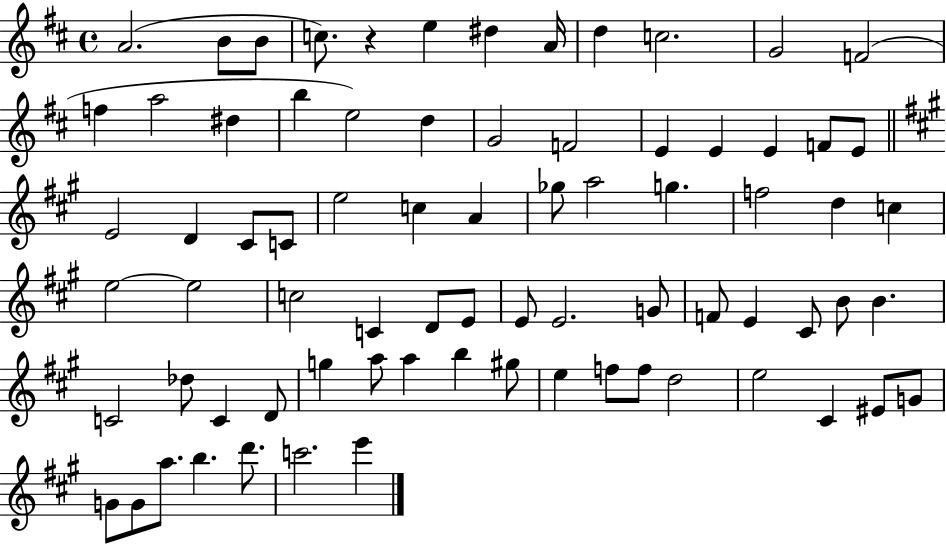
X:1
T:
M:C
L:1/8
K:D
(A6 B B | =c3/2) z2 e2 ^d2 A/2 | d2 =c6 | G4 (=F4 |
=f2 a4 ^d2 | b2 e4) d2 | G4 =F4 | E2 E2 E2 =F E ||
K:A
E4 D2 C =C | e4 =c2 A2 | _g a4 =g3 | =f4 d2 =c2 |
e4- e4 | =c4 =C2 D E | E E6 =G | =F E2 C B B3 |
=C4 _d =C2 =D | =g2 a a2 b2 ^g | e2 =f =f d4 | e4 C2 ^E =G |
=G =G a3/2 b3 d'3/2 | =c'6 e'2 |]